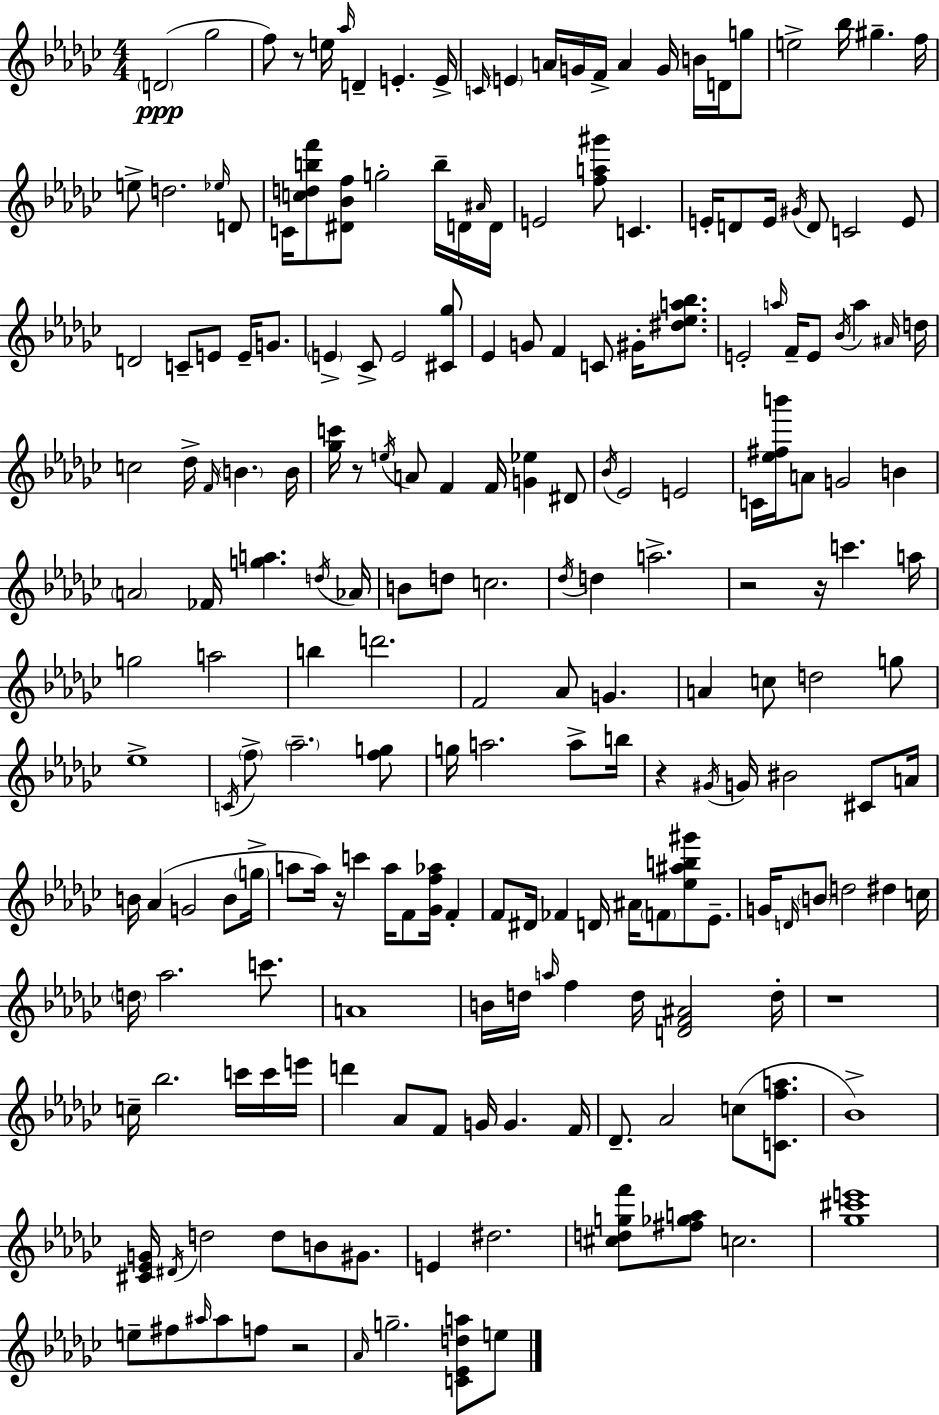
X:1
T:
M:4/4
L:1/8
K:Ebm
(!ppp!=D4 g4 | f) z =e/2 {a/2} !tenuto!=D2 .=E3 !accent!=E/2 | {=C/2} =E2 =A/2 =G/2 !accent!F/2 =A2 =G/2 =B/2 =D/2 =g | !accent!=e4 b/2 !tenuto!^g3 f/2 |
!accent!=e =d6 {_e/2} =D | =C/2 [=c=d=bf'] [^D_Bf] .=g4 !tenuto!=b/2 =D/2 {^A/2} =D/2 | =E4 [f=a^g'] =C3 | .=E/2 =D =E/2 {/^G/2} =D =C4 =E |
=D4 !tenuto!=C =E !tenuto!=E/2 =G3/2 | !accent!=E2 !accent!C =E4 [^Cg] | E2 =G F2 =C .^G/2 [^de=ab]3/2 | .=E4 {=a/2} !tenuto!F/2 =E {/B/2} =a2 {^A/2} =d/2 |
=c4 !accent!d/2 {F/2} =B3 =B/2 | [g=c']/2 z {/=e/2} =A F2 F/2 [=G_e]2 ^D | {/B/2} E4 =E4 | =C/2 [e^f=b']/2 =A =G4 =B2 |
=A4 _F/2 [=g=a]3 {/=d/2} _A/2 | =B =d =c6 | {/d/2} =d2 !accent!=a6 | z4 z/2 =c'3 =a/2 |
=g4 =a4 | =b2 =d'6 | F4 A =G3 | =A2 =c =d4 =g |
!accent!e8 | {/=C/2} !accent!f !tenuto!a6 [f=g] | =g/2 =a6 !accent!=a =b/2 | z2 {/^G/2} =G/2 ^B4 ^C =A/2 |
=B/2 (A2 =G4 =B !accent!=g/2 | =a =a/2) z/2 =c'2 =a/2 F [Gf_a]/2 .F2 | F ^D/2 _F2 =D/2 ^A/2 =F [e^a=b^g'] !tenuto!E3/2 | =G/2 {=D/2} =B =d4 ^d2 =c/2 |
=d/2 a6 =c'3/2 | =A8 | =B/2 =d/2 {=a/2} f2 =d/2 [=DF^A]4 .=d/2 | z8 |
!tenuto!=c/2 b6 =c'/2 =c'/2 =e'/2 | =d'2 A F =G/2 =G3 F/2 | !tenuto!D3/2 A4 (=c [=Cf=a]3/2 | !accent!B8) |
[^CE=G]/2 {/^D/2} =d4 =d =B ^G3/2 | =E2 ^d6 | [^c=d=gf'] [^f_g=a] =c6 | [g^c'=e']8 |
!tenuto!=e ^f {^a/2} ^a =f z4 | {A/2} !tenuto!=g6 [=CE=d=a] =e |]